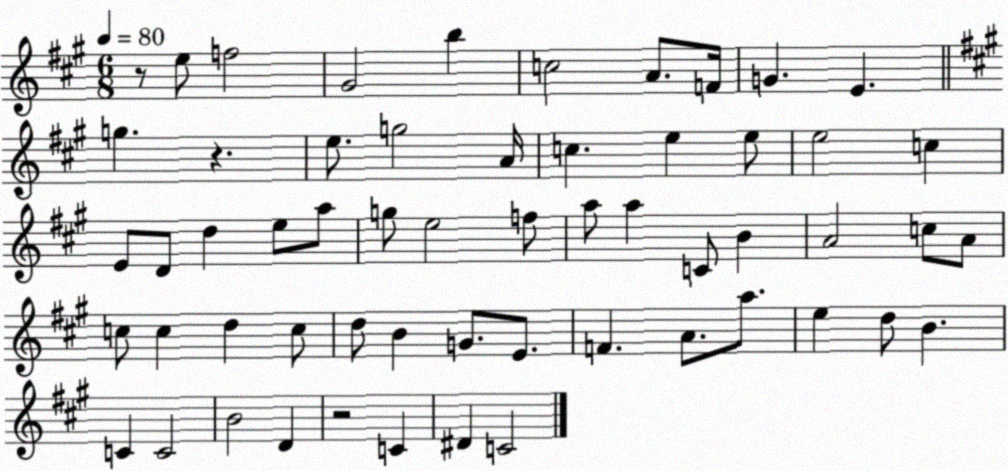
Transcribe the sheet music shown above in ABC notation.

X:1
T:
M:6/8
L:1/8
Q:1/4=80
K:A
z e =f4 | G4 b2 | =c4 A3/2 =F/2 | =G3 E3 ||
K:A
=g3 z3 | e3/2 =g4 A/2 | =c3 e2 e | e4 =c2 |
E D d2 e a | =g e4 =f | a a2 =C B2 | A4 =c A |
=c =c2 d2 =c | d B2 =G3/2 E3/2 | =F3 A3/2 a3/2 | e2 d B3 |
=C2 =C4 | B4 D2 | z4 =C2 | ^D2 =C4 |]